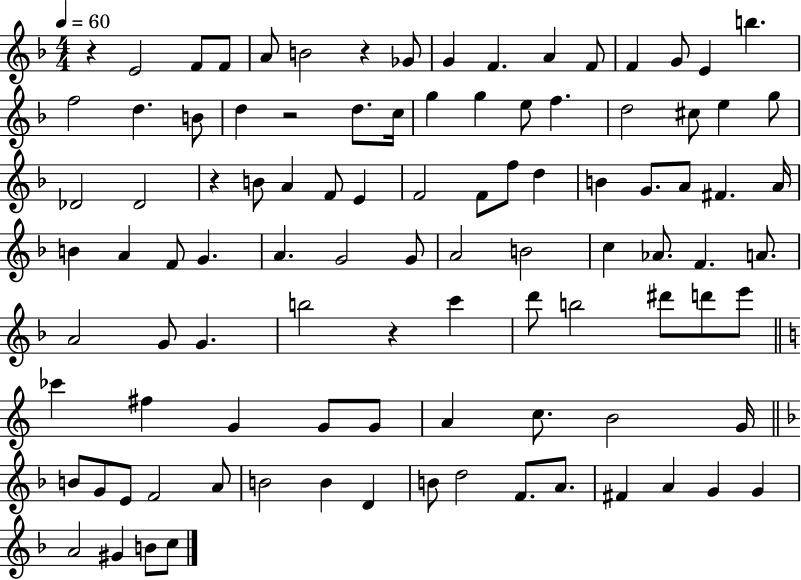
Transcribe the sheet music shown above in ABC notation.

X:1
T:
M:4/4
L:1/8
Q:1/4=60
K:F
z2 E4 F F | A =B4 z2 _G | G2 F3 A2 F | F2 G E2 =b3 |
f4 d3 =B | d2 z4 d3/2 c/2 | g2 g2 e f3 | d4 ^c e2 g |
_D4 _D4 | z2 =B A2 F E2 | F4 F f d2 | =B2 G3/2 A ^F3 A/2 |
=B2 A2 F G3 | A3 G4 G | A4 =B4 | c2 _A3/2 F3 =A3/2 |
A4 G G3 | =b4 z2 c'2 | d' =b4 ^d' =d' e' ||
K:Am
_c'2 ^f2 G2 G G | A2 c3/2 B4 G/2 ||
K:F
=B G E F4 A | =B4 =B2 D2 | =B d4 F3/2 A3/2 | ^F2 A2 G2 G2 |
A4 ^G2 =B c |]